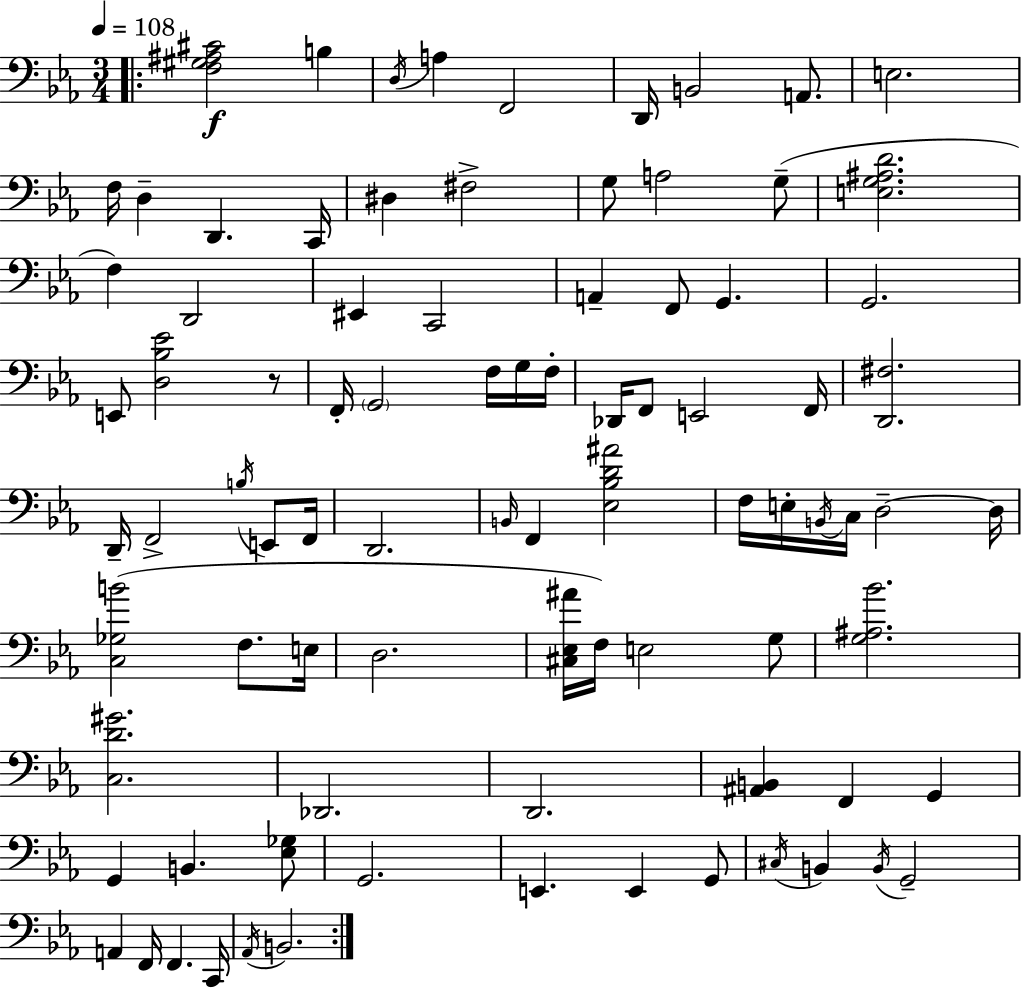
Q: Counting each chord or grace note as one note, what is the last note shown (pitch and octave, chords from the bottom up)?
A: B2